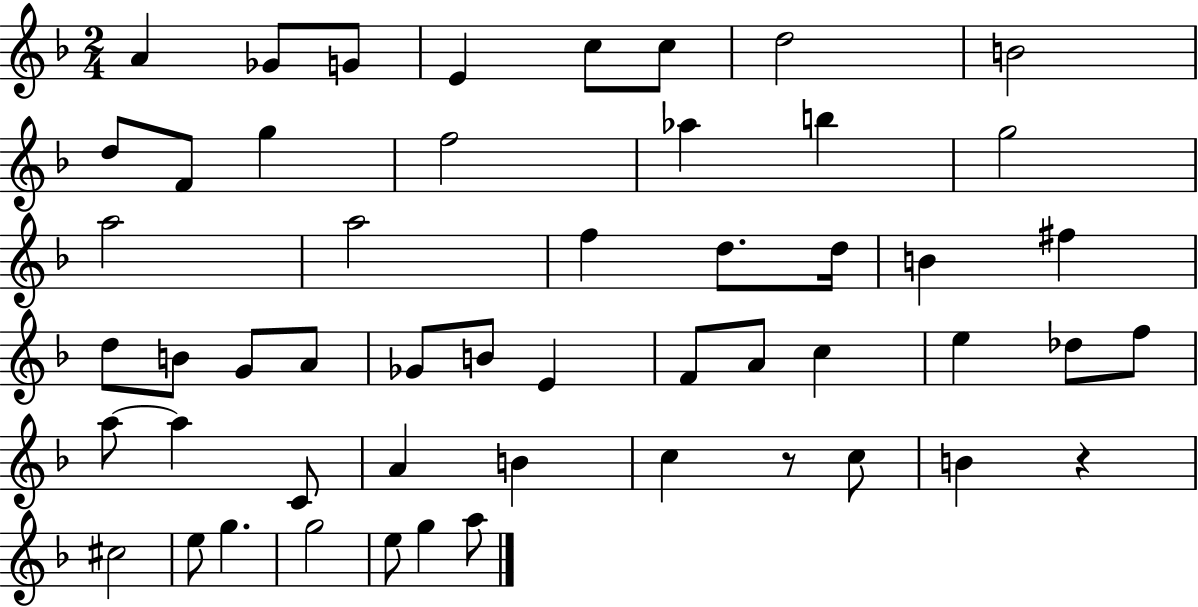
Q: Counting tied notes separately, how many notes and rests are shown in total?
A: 52